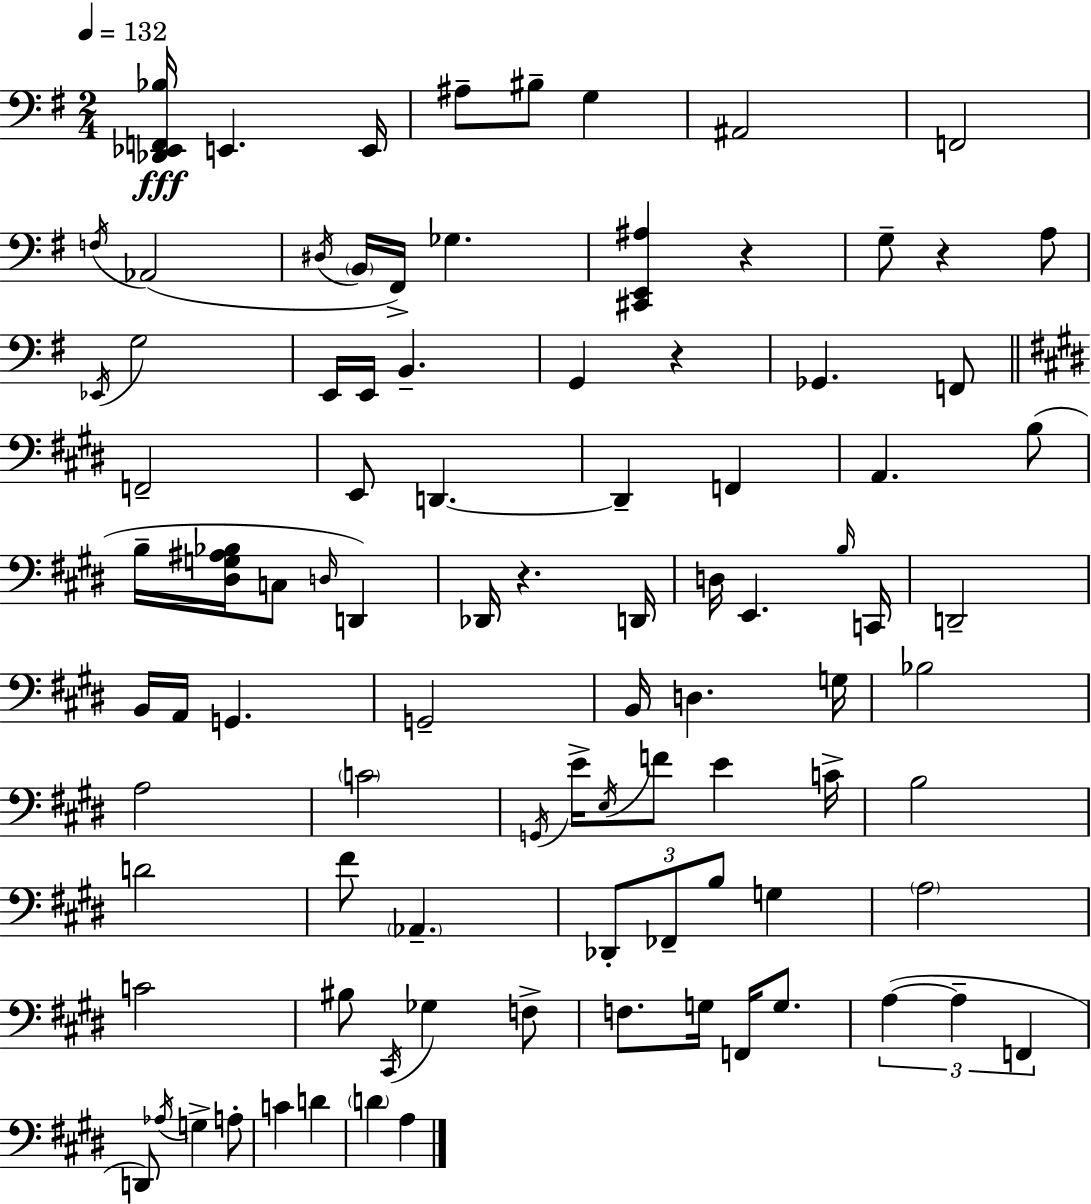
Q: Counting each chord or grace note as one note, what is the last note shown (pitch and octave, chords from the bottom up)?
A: A3